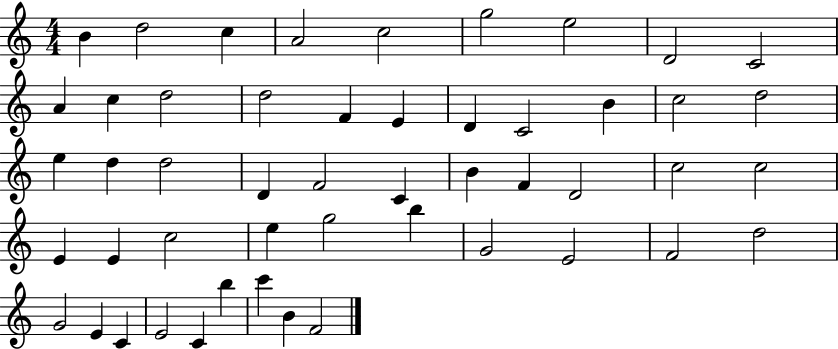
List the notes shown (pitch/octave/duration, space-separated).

B4/q D5/h C5/q A4/h C5/h G5/h E5/h D4/h C4/h A4/q C5/q D5/h D5/h F4/q E4/q D4/q C4/h B4/q C5/h D5/h E5/q D5/q D5/h D4/q F4/h C4/q B4/q F4/q D4/h C5/h C5/h E4/q E4/q C5/h E5/q G5/h B5/q G4/h E4/h F4/h D5/h G4/h E4/q C4/q E4/h C4/q B5/q C6/q B4/q F4/h